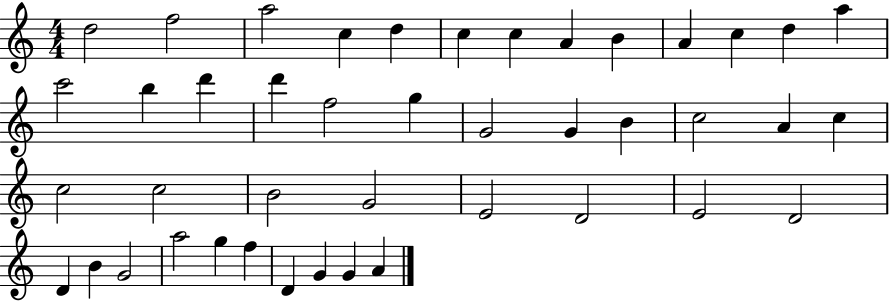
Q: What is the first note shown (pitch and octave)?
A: D5